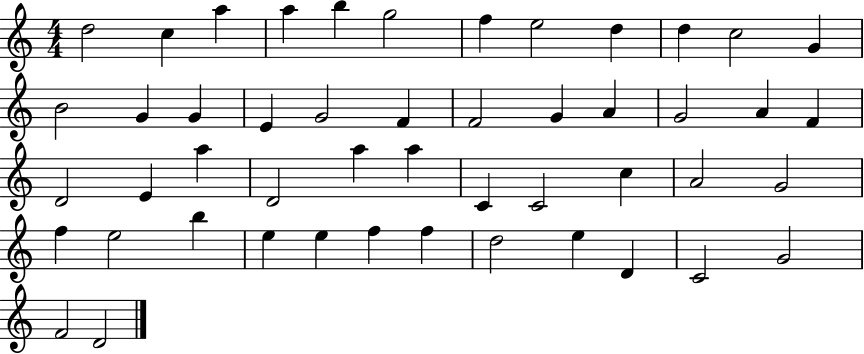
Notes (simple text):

D5/h C5/q A5/q A5/q B5/q G5/h F5/q E5/h D5/q D5/q C5/h G4/q B4/h G4/q G4/q E4/q G4/h F4/q F4/h G4/q A4/q G4/h A4/q F4/q D4/h E4/q A5/q D4/h A5/q A5/q C4/q C4/h C5/q A4/h G4/h F5/q E5/h B5/q E5/q E5/q F5/q F5/q D5/h E5/q D4/q C4/h G4/h F4/h D4/h